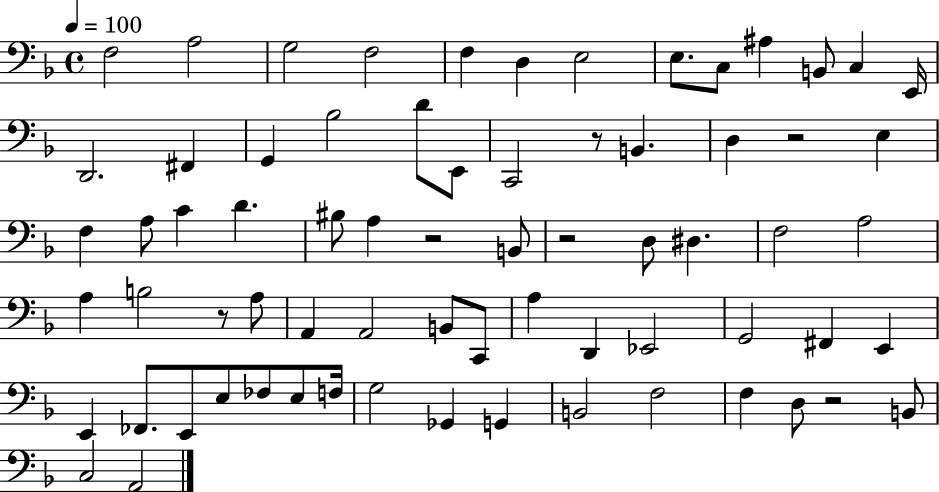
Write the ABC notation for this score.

X:1
T:
M:C
L:1/8
Q:1/4=100
K:F clef=bass
F,4 A,4 | G,4 F,4 | F,2 D,2 E,4 | E,3/2 C, ^A,2 =B,, C,2 E,,/2 |
D,,6 ^F,,2 | G,,2 B,4 D E,, | C,,4 z =B,,3 | D,2 z4 E,2 |
F,2 A, C2 D3 | ^B, A,2 z4 =B,, | z4 D, ^D,3 | F,4 A,4 |
A,2 =B,4 z A, | A,,2 A,,4 =B,, C,, | A,2 D,,2 _E,,4 | G,,4 ^F,,2 E,,2 |
E,,2 _F,,3/2 E,, E, _F, E, =F,/2 | G,4 _G,,2 =G,,2 | =B,,4 F,4 | F,2 D, z4 =B,, |
C,4 A,,4 |]